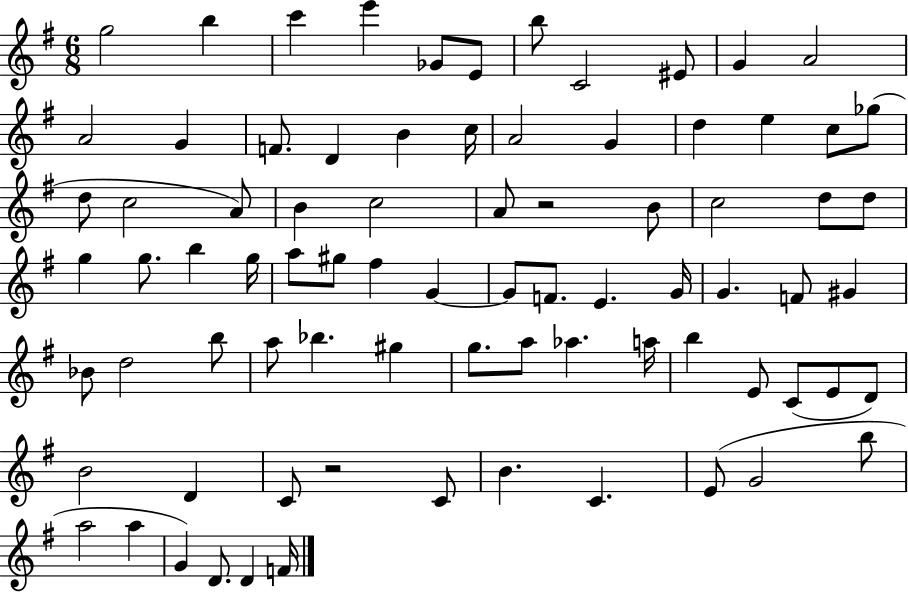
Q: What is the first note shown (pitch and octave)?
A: G5